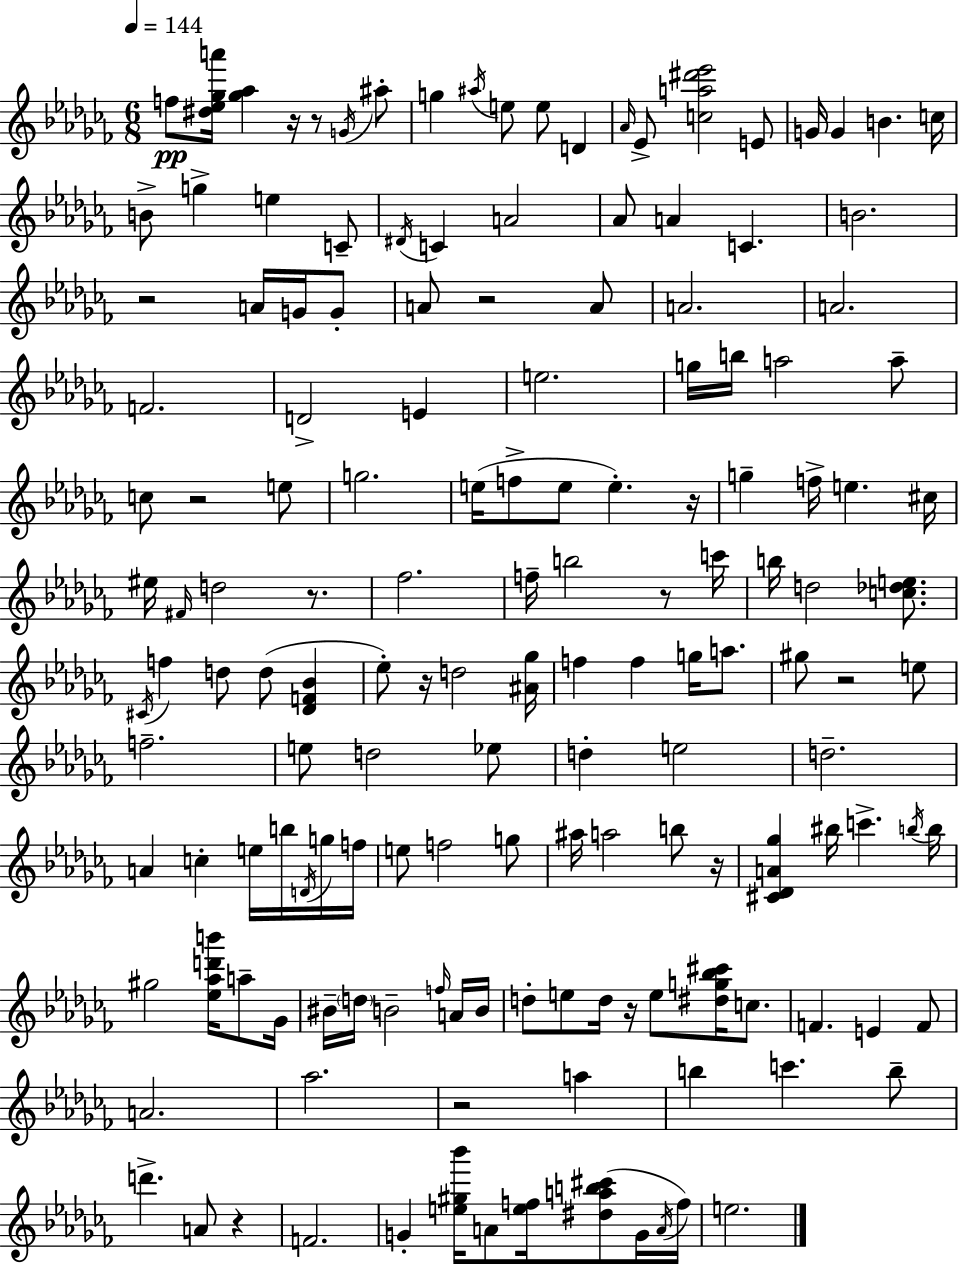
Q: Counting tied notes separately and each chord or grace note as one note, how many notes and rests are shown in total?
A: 155